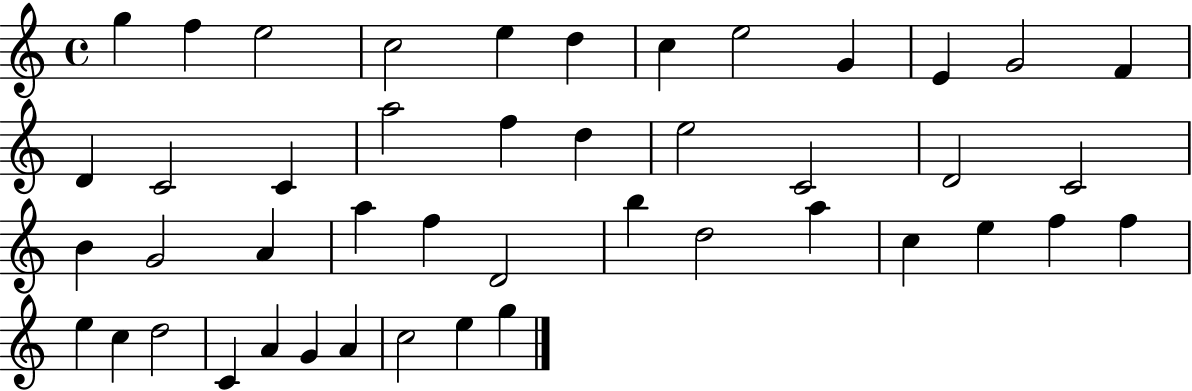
{
  \clef treble
  \time 4/4
  \defaultTimeSignature
  \key c \major
  g''4 f''4 e''2 | c''2 e''4 d''4 | c''4 e''2 g'4 | e'4 g'2 f'4 | \break d'4 c'2 c'4 | a''2 f''4 d''4 | e''2 c'2 | d'2 c'2 | \break b'4 g'2 a'4 | a''4 f''4 d'2 | b''4 d''2 a''4 | c''4 e''4 f''4 f''4 | \break e''4 c''4 d''2 | c'4 a'4 g'4 a'4 | c''2 e''4 g''4 | \bar "|."
}